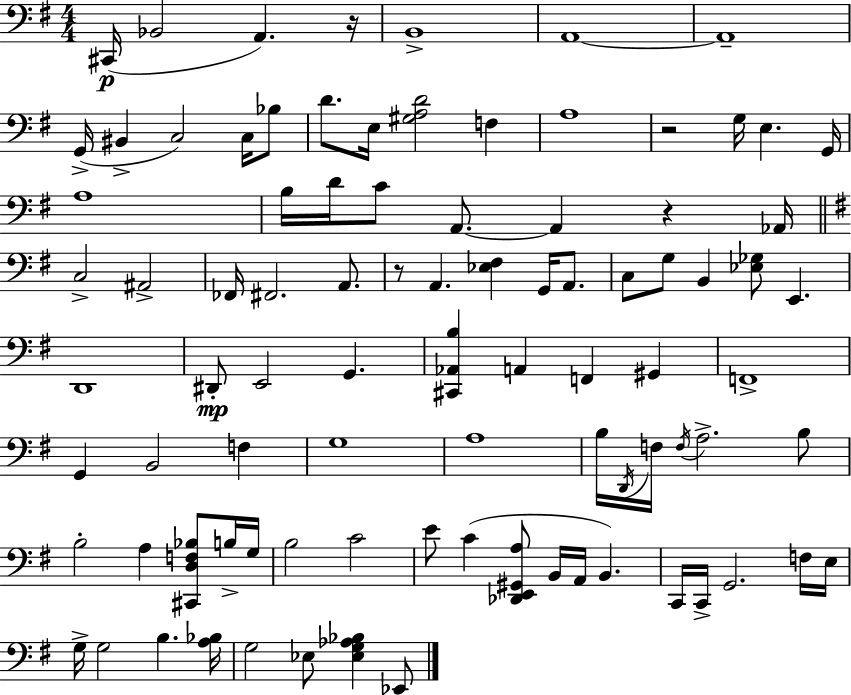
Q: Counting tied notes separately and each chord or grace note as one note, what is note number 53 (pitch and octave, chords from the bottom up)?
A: G3